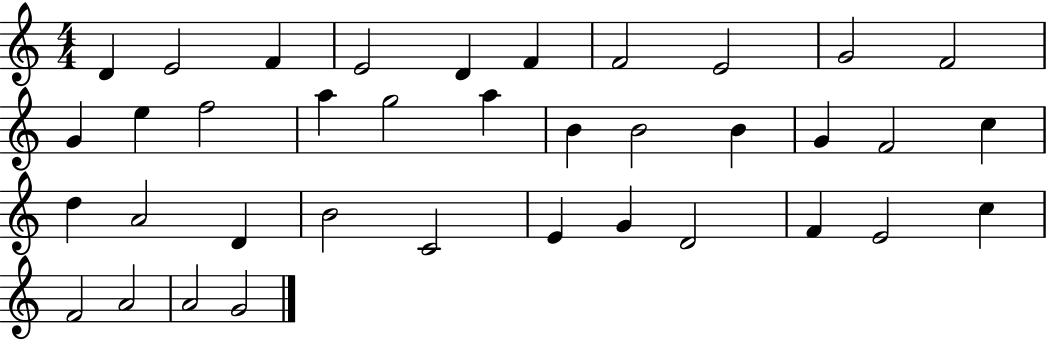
{
  \clef treble
  \numericTimeSignature
  \time 4/4
  \key c \major
  d'4 e'2 f'4 | e'2 d'4 f'4 | f'2 e'2 | g'2 f'2 | \break g'4 e''4 f''2 | a''4 g''2 a''4 | b'4 b'2 b'4 | g'4 f'2 c''4 | \break d''4 a'2 d'4 | b'2 c'2 | e'4 g'4 d'2 | f'4 e'2 c''4 | \break f'2 a'2 | a'2 g'2 | \bar "|."
}